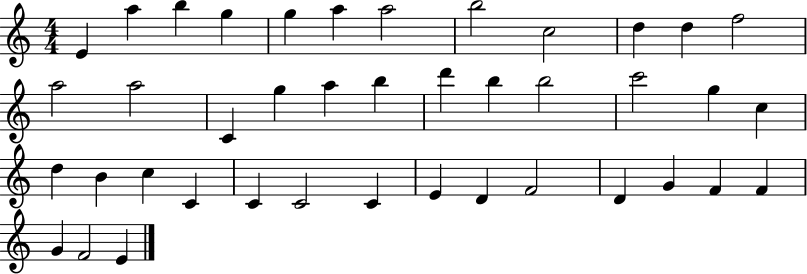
{
  \clef treble
  \numericTimeSignature
  \time 4/4
  \key c \major
  e'4 a''4 b''4 g''4 | g''4 a''4 a''2 | b''2 c''2 | d''4 d''4 f''2 | \break a''2 a''2 | c'4 g''4 a''4 b''4 | d'''4 b''4 b''2 | c'''2 g''4 c''4 | \break d''4 b'4 c''4 c'4 | c'4 c'2 c'4 | e'4 d'4 f'2 | d'4 g'4 f'4 f'4 | \break g'4 f'2 e'4 | \bar "|."
}